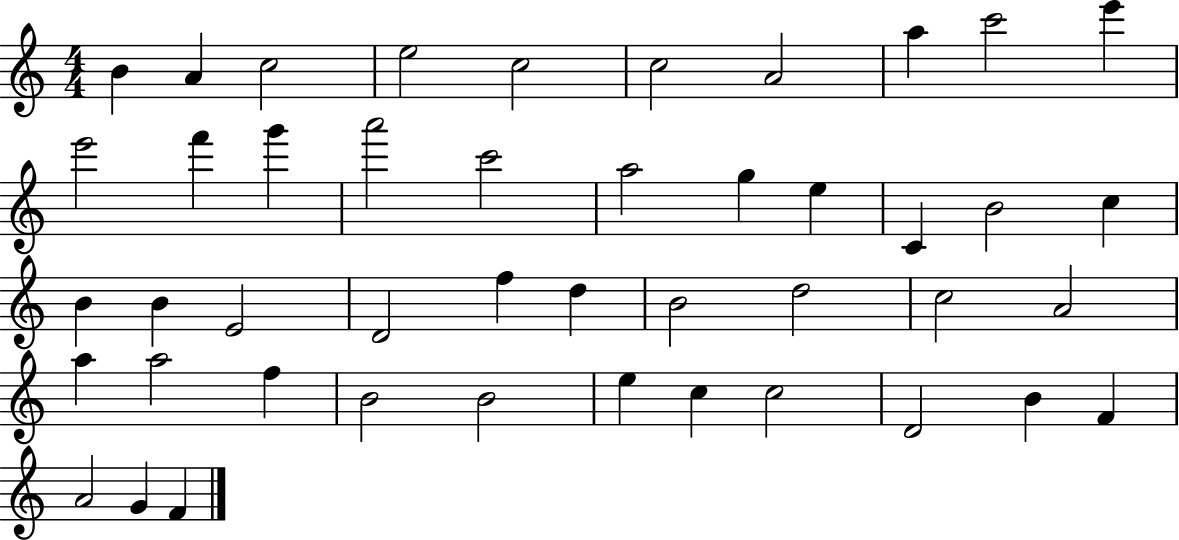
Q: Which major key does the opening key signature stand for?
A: C major